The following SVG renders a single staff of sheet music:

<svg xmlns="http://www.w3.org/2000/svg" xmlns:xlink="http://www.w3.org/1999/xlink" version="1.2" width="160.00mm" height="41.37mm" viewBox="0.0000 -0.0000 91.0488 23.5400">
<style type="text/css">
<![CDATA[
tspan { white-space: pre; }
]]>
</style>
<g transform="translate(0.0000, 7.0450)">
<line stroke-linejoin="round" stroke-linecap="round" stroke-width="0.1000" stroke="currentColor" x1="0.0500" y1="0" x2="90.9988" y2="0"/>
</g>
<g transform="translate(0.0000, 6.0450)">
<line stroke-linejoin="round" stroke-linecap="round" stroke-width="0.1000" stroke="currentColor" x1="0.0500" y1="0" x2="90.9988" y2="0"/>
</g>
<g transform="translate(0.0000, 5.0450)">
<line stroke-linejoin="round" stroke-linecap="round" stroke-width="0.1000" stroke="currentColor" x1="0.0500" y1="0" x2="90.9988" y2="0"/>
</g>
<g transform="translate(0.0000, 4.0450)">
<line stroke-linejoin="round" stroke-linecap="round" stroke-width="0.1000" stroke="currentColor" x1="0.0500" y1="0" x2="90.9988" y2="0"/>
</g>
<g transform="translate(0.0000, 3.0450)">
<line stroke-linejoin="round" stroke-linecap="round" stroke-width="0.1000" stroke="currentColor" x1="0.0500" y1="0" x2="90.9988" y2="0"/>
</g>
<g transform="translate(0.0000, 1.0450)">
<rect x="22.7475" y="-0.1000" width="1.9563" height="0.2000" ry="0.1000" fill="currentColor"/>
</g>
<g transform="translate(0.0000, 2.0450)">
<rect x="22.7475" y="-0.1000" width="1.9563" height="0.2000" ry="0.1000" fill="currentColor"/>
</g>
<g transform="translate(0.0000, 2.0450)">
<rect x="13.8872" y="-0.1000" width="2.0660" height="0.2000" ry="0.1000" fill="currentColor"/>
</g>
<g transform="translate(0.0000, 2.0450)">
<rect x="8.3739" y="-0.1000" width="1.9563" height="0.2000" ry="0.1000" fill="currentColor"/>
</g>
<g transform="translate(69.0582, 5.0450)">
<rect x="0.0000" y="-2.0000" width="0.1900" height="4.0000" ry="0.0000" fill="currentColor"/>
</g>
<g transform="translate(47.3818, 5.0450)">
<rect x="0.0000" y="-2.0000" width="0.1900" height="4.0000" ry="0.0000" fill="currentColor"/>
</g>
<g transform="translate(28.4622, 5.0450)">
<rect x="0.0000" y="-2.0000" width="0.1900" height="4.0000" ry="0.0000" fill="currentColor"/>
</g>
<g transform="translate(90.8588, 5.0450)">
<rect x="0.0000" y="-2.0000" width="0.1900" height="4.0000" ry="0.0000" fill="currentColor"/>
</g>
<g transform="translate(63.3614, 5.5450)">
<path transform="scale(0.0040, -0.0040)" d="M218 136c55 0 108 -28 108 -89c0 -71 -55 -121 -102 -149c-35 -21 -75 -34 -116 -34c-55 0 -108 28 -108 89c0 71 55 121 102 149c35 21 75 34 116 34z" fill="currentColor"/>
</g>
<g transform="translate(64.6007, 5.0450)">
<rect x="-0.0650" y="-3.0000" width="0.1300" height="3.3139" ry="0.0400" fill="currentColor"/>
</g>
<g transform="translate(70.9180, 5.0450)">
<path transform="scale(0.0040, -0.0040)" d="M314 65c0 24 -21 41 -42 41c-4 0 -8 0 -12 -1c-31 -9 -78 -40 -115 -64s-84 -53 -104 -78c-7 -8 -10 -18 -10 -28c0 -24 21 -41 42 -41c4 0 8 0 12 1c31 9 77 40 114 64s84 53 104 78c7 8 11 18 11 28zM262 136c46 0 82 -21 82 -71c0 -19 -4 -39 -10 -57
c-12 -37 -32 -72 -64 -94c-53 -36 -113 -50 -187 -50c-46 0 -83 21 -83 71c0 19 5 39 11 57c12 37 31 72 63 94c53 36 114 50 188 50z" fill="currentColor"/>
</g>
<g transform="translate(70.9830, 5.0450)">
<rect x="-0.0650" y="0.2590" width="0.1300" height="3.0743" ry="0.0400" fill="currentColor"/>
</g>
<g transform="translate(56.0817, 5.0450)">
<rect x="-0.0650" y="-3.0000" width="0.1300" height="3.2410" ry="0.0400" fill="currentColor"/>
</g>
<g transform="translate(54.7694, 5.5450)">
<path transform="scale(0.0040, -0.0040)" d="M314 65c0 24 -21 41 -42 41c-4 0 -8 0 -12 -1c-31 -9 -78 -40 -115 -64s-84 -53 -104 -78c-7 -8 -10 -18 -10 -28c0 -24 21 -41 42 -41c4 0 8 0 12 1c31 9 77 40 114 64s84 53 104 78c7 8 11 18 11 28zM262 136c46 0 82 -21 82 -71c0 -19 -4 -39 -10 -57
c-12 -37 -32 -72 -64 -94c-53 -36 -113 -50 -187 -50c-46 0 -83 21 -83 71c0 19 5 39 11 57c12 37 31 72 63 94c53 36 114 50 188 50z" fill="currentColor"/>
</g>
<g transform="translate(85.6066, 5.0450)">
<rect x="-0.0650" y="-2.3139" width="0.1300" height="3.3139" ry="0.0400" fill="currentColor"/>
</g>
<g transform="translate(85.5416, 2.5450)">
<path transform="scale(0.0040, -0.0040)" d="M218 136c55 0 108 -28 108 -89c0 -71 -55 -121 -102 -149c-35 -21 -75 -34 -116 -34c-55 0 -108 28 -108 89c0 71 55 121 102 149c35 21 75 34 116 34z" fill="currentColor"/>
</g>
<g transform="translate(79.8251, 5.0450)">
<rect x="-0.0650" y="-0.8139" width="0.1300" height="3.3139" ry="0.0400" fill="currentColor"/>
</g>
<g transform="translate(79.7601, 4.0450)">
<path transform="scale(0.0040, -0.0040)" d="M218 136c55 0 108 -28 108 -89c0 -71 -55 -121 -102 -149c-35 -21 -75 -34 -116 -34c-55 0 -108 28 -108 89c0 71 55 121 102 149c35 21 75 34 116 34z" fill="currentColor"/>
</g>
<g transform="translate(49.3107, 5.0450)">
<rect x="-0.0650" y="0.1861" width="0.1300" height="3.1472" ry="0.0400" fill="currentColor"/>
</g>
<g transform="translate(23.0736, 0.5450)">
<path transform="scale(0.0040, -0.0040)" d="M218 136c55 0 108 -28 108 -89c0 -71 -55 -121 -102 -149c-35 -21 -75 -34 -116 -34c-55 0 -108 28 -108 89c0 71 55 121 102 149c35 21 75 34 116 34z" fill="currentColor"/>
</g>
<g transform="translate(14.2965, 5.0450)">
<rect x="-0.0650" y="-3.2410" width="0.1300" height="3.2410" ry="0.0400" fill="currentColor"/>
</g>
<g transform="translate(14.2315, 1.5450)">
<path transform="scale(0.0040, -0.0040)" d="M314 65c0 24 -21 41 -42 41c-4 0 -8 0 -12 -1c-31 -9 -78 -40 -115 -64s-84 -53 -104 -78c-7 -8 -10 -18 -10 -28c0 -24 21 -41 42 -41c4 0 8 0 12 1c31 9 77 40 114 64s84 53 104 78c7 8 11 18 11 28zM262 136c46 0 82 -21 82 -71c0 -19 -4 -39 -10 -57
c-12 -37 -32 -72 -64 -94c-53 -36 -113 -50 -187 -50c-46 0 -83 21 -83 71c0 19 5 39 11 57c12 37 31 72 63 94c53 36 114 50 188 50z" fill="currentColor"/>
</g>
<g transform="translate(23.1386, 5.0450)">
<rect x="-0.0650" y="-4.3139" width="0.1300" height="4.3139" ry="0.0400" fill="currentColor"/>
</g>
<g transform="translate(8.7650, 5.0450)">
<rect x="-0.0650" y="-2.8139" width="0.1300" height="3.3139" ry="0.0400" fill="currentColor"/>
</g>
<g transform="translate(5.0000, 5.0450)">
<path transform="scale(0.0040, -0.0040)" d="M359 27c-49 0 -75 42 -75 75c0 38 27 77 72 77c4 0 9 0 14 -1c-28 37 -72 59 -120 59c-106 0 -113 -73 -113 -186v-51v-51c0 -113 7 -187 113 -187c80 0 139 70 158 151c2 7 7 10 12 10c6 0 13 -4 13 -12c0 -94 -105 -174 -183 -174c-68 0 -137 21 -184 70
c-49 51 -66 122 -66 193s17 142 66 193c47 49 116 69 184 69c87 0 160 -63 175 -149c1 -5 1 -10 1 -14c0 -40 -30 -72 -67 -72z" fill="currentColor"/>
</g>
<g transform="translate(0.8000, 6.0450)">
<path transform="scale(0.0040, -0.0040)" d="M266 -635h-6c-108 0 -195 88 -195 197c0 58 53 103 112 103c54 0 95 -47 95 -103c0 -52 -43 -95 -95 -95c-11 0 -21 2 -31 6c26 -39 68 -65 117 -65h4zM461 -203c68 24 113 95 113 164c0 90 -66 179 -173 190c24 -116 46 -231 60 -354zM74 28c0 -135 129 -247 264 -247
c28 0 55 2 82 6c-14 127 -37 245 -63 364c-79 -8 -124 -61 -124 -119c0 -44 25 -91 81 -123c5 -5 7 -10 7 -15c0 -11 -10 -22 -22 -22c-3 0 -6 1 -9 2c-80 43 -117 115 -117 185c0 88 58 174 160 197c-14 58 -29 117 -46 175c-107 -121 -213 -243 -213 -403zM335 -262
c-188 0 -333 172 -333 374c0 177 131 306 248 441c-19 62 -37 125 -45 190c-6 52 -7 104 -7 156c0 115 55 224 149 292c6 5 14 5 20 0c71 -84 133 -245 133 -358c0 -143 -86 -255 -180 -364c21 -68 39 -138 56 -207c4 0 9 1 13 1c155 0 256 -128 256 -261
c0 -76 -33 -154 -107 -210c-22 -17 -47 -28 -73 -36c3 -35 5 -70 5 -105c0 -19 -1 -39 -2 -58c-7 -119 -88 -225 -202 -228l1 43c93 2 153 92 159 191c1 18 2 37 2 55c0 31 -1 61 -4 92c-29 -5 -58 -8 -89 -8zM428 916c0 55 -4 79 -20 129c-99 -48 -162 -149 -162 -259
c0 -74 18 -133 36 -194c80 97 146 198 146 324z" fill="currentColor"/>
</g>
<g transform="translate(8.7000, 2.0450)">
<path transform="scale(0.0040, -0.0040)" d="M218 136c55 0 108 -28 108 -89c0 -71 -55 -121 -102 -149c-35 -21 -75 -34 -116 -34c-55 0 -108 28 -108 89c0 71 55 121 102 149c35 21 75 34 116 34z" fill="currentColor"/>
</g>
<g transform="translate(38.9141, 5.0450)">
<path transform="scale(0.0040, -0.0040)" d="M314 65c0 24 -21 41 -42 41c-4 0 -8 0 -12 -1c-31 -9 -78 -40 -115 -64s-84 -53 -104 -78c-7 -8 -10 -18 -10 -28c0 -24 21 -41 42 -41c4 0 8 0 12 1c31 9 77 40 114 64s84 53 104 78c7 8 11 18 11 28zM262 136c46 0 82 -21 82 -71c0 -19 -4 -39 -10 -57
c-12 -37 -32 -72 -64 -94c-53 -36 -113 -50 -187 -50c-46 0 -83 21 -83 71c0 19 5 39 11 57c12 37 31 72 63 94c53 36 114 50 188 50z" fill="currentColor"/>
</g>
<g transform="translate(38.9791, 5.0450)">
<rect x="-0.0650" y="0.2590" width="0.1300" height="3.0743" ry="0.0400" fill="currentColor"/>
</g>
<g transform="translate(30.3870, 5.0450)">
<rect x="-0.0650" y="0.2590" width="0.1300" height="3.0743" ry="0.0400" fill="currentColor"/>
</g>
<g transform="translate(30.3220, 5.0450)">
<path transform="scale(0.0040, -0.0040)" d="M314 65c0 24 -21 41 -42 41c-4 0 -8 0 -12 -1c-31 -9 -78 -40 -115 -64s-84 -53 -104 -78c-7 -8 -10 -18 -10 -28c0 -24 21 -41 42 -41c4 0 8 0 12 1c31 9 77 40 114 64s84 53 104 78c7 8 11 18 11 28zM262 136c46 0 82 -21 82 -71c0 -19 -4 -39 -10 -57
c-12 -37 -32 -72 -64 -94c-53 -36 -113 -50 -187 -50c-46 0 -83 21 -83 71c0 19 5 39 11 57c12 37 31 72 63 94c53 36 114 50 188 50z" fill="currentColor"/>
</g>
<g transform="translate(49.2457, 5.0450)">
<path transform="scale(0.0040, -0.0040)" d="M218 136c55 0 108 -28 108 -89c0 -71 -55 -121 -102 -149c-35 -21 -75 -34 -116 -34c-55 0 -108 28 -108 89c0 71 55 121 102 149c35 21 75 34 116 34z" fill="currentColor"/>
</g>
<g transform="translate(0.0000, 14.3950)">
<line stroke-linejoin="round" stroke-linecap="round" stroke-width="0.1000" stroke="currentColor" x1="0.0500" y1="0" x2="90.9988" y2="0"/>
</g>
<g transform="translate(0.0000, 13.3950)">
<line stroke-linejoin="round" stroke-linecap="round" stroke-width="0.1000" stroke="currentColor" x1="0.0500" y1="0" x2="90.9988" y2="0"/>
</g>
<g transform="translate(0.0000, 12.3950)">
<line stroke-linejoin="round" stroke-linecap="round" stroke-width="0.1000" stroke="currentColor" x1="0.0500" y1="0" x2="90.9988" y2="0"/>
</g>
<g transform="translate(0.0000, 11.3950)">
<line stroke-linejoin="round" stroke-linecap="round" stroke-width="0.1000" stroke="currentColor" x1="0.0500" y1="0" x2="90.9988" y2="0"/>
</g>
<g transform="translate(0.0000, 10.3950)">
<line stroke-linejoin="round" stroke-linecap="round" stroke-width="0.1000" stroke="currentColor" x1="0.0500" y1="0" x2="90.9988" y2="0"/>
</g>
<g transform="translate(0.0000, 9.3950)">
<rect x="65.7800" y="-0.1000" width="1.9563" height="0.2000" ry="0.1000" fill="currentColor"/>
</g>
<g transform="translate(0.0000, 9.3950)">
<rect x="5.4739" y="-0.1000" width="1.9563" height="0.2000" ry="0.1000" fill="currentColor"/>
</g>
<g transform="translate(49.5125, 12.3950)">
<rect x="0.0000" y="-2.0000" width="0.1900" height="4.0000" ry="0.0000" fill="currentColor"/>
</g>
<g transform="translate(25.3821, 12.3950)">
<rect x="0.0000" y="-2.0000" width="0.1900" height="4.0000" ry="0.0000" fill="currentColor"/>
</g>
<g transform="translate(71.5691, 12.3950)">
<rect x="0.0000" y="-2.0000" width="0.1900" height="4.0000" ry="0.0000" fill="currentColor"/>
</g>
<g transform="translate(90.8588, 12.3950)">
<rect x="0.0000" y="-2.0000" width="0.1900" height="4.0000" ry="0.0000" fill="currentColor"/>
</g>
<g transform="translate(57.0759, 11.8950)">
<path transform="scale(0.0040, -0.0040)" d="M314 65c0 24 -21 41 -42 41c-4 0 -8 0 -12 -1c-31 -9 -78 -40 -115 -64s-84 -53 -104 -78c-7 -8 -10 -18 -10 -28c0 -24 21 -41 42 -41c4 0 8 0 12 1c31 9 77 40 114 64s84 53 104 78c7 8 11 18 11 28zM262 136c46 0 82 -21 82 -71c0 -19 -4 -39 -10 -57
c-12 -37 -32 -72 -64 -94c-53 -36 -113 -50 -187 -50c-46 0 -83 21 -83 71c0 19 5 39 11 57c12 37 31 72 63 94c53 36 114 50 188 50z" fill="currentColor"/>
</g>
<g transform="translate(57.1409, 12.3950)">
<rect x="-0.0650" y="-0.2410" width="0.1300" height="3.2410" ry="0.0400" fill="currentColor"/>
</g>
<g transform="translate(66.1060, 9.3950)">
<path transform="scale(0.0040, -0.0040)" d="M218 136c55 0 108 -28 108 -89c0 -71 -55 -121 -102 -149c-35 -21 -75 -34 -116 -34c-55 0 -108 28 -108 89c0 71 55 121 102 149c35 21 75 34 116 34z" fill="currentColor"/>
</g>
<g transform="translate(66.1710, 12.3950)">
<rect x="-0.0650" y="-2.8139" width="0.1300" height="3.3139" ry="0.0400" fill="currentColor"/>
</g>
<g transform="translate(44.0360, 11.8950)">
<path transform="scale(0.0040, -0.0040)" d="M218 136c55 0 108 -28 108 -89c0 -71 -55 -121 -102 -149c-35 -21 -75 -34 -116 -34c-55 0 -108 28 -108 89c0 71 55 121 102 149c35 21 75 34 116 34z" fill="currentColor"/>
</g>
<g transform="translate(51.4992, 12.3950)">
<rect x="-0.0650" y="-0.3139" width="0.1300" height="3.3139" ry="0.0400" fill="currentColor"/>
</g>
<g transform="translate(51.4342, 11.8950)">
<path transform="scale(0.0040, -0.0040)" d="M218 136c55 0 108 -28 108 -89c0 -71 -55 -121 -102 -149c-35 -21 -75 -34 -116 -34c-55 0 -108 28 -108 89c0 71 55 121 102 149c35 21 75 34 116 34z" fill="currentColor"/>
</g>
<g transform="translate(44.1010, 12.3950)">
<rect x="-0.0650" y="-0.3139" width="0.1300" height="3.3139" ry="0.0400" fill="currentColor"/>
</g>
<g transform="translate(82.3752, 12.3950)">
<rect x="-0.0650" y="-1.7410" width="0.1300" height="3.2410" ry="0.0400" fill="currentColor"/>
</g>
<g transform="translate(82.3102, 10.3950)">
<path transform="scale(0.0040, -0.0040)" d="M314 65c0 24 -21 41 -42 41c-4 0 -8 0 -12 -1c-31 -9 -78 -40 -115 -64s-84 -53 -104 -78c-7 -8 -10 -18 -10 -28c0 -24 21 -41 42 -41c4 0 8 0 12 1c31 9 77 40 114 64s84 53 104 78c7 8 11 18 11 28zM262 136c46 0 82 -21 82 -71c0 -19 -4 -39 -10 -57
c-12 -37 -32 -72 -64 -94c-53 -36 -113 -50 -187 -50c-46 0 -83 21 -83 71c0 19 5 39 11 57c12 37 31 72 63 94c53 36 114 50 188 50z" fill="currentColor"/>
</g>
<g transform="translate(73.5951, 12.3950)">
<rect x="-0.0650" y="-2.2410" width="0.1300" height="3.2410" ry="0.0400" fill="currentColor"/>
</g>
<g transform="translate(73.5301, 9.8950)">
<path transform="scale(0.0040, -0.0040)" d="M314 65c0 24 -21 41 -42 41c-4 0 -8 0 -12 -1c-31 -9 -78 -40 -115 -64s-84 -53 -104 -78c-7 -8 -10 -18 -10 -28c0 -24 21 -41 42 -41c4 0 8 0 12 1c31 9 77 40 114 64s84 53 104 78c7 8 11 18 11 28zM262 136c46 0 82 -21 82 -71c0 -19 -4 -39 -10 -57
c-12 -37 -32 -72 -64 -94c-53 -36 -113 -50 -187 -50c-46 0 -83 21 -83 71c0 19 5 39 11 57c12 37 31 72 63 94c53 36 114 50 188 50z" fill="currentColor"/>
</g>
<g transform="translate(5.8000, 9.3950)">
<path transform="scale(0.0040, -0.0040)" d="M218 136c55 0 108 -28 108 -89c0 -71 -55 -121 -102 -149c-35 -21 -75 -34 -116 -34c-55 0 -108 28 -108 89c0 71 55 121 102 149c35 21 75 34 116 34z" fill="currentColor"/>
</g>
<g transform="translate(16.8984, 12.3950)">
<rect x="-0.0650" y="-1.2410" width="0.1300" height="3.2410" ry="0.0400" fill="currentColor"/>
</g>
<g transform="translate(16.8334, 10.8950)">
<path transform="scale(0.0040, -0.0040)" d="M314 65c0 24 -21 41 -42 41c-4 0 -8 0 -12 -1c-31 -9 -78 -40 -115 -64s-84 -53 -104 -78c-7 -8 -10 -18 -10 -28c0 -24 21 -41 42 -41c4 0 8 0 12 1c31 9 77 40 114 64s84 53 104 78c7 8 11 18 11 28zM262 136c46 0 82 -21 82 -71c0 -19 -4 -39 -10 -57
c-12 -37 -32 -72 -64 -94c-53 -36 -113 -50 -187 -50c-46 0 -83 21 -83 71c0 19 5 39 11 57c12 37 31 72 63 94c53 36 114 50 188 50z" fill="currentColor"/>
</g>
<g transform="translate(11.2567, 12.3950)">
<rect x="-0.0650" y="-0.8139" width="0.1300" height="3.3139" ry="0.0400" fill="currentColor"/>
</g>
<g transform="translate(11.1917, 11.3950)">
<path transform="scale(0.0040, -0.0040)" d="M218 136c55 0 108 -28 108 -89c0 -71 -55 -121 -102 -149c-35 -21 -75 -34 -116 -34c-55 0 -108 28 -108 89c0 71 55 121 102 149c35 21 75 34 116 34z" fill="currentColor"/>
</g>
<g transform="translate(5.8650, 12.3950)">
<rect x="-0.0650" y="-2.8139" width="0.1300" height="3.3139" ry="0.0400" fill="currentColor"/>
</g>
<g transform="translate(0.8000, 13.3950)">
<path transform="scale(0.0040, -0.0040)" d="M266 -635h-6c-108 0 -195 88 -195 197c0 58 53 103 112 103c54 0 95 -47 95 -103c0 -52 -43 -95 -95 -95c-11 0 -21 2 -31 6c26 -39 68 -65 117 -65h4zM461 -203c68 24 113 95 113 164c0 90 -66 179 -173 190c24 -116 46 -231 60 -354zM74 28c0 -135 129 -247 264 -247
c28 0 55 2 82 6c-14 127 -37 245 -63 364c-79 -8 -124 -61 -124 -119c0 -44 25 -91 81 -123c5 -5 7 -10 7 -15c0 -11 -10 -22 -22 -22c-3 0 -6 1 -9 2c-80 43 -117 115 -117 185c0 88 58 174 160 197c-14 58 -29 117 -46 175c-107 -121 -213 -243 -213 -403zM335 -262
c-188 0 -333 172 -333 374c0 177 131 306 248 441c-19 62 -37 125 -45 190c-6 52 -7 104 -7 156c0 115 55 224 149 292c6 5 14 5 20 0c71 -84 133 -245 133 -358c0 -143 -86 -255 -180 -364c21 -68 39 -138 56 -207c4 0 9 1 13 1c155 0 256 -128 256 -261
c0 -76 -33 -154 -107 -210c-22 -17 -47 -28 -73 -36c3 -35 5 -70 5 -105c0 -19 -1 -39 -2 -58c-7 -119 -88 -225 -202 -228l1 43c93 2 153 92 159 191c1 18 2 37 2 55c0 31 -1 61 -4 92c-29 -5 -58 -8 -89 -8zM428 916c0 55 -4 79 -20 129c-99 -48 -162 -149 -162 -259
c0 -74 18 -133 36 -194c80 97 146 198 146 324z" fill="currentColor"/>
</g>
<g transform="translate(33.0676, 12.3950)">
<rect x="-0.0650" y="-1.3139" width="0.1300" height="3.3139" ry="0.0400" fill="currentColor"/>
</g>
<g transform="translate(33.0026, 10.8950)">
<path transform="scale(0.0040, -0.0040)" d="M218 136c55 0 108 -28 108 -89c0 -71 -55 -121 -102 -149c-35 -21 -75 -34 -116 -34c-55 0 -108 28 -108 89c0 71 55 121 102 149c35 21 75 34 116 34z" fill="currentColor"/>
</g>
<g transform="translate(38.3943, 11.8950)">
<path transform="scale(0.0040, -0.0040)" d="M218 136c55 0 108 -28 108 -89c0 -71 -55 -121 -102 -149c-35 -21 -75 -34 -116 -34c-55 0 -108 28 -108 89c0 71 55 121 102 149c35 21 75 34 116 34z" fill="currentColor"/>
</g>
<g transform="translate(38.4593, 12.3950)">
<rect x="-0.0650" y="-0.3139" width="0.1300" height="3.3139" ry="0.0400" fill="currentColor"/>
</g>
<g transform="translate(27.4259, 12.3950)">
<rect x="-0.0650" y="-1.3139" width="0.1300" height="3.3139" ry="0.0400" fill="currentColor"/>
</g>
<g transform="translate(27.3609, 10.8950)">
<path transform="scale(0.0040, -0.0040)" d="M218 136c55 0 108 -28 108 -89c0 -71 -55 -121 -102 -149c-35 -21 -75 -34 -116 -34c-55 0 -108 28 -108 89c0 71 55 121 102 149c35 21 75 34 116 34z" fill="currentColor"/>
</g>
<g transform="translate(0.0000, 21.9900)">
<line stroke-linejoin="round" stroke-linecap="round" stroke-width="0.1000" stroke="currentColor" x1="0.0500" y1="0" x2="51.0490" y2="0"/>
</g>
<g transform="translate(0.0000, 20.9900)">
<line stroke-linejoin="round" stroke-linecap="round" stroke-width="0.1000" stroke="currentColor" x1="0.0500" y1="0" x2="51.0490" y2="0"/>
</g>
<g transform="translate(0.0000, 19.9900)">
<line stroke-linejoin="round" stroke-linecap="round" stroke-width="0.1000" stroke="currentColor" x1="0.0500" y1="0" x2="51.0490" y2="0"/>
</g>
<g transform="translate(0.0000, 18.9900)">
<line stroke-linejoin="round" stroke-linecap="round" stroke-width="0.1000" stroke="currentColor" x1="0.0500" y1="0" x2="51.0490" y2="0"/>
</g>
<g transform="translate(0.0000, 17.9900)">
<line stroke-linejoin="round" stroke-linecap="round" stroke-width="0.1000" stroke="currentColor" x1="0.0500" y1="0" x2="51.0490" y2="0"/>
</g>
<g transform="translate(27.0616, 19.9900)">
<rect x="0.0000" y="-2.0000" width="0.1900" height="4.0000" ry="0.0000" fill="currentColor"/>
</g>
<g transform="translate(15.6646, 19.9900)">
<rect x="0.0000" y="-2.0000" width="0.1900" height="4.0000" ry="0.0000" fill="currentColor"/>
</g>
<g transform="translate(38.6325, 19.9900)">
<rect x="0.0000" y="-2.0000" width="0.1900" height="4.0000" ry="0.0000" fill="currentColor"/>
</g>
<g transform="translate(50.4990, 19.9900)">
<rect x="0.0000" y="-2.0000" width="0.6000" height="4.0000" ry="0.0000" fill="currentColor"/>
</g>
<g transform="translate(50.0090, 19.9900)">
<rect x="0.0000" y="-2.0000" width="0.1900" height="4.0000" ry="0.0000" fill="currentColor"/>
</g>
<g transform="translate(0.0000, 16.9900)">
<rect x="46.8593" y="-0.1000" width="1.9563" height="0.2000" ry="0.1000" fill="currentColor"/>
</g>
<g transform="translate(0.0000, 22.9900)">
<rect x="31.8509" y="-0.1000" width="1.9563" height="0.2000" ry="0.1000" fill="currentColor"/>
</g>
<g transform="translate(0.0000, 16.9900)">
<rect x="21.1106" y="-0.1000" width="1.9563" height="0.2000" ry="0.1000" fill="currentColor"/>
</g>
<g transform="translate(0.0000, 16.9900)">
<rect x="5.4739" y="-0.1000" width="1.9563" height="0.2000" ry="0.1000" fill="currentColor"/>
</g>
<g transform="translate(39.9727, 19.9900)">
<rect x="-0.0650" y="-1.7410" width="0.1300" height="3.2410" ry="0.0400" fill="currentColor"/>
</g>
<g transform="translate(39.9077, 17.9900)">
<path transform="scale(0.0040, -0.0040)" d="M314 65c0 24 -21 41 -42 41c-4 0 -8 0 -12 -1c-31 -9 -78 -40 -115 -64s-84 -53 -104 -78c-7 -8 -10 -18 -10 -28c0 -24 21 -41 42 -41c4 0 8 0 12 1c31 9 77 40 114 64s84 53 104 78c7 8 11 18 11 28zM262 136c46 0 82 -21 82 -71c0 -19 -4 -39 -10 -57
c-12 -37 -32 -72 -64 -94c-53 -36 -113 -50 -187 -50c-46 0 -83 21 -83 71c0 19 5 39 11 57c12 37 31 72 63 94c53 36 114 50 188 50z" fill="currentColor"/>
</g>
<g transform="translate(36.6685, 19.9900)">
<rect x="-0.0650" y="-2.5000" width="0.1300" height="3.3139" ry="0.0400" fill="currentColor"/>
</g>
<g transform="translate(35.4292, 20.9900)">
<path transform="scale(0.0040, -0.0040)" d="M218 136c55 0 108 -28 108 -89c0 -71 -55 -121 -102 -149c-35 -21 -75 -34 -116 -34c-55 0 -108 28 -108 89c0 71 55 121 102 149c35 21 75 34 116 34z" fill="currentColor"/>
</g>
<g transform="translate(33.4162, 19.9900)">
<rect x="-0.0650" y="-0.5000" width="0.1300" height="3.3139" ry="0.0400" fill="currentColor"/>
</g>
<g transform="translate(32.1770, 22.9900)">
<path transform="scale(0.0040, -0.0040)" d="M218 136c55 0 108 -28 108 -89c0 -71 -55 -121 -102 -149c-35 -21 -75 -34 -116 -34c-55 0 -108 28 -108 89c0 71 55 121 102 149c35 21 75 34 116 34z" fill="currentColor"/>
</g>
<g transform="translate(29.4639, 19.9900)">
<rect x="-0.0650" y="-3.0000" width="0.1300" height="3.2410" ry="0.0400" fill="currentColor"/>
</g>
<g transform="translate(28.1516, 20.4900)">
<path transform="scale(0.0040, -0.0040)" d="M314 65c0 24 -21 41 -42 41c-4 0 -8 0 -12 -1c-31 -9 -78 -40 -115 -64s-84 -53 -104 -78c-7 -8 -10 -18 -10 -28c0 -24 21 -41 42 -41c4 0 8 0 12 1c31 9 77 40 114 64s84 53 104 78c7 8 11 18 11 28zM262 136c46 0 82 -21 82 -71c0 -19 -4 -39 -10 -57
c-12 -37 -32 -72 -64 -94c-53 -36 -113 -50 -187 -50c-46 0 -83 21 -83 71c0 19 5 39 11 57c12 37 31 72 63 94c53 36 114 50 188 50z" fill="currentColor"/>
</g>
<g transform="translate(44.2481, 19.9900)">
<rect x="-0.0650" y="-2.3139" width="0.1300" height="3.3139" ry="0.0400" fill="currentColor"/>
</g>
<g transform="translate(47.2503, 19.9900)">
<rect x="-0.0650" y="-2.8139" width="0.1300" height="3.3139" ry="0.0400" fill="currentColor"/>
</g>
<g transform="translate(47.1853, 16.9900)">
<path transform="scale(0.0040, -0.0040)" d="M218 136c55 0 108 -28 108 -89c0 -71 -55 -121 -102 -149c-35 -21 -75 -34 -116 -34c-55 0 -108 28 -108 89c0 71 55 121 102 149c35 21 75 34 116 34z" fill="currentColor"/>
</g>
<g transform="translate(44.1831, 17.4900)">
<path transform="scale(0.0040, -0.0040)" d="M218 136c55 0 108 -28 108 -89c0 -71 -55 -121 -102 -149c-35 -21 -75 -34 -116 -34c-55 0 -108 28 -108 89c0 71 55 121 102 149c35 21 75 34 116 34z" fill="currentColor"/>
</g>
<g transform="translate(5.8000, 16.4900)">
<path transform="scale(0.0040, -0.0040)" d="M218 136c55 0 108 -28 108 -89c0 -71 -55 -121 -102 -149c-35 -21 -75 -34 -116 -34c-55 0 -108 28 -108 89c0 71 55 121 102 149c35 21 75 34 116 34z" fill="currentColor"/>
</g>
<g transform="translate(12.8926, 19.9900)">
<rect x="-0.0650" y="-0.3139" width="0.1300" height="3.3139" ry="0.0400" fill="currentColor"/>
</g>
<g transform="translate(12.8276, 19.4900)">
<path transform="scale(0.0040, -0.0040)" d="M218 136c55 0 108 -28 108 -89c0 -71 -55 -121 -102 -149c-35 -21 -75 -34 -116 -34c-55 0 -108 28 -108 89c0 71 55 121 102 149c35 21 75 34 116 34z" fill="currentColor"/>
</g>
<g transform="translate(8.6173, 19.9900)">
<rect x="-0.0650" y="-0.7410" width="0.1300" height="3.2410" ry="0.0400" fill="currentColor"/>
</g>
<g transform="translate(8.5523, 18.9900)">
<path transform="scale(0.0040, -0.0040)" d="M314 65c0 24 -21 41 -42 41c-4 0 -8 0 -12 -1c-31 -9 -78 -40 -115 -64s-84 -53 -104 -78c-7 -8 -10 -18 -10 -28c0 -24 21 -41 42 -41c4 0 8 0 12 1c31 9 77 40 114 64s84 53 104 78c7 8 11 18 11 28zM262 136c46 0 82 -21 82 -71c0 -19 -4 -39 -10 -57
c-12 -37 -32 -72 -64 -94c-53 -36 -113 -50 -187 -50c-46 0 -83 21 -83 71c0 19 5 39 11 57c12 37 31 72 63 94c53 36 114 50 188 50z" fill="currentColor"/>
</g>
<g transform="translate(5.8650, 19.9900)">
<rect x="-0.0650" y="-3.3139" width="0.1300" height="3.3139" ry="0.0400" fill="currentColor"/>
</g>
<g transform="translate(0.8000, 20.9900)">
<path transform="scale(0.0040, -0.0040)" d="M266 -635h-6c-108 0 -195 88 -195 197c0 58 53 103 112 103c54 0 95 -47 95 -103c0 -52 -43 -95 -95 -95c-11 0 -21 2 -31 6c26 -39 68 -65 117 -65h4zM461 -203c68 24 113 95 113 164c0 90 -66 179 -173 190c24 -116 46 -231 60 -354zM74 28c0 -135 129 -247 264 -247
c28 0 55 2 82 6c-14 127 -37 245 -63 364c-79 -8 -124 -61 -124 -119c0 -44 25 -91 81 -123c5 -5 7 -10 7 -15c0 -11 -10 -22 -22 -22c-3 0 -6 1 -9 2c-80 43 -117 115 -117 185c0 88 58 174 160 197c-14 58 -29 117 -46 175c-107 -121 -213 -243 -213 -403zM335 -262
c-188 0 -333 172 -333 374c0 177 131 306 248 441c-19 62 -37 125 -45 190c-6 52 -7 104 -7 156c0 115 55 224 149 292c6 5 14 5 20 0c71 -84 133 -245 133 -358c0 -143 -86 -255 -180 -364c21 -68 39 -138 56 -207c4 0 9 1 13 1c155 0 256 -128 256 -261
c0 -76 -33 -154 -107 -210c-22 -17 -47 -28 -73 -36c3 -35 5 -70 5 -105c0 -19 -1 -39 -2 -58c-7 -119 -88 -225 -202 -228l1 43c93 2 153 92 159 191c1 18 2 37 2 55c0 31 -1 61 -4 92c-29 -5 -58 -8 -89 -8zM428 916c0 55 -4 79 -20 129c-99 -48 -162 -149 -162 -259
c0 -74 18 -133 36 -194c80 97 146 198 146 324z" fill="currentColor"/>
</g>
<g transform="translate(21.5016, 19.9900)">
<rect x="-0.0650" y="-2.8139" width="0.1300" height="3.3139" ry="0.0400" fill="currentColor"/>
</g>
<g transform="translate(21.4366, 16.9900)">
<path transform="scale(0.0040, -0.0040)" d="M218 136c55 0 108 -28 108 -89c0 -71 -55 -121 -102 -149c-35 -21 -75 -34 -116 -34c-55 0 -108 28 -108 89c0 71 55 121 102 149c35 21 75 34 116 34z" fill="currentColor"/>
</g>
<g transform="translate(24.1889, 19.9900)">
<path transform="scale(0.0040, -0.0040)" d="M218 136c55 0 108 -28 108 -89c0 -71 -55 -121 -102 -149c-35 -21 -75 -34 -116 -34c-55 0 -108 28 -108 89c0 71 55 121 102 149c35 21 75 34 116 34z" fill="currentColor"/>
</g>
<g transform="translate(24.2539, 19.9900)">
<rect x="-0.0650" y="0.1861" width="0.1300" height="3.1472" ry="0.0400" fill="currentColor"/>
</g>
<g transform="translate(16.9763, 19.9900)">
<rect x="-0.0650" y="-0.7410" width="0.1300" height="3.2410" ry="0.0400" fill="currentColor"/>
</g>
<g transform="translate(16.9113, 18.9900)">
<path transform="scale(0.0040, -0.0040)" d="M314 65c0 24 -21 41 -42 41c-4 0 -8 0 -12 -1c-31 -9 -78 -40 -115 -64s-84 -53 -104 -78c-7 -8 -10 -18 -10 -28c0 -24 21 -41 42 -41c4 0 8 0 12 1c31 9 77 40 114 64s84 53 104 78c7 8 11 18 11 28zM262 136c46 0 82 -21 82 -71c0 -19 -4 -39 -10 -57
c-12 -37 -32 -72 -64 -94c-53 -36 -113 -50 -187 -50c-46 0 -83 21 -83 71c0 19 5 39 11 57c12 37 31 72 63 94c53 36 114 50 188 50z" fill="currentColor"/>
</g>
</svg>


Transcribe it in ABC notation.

X:1
T:
M:C
L:1/8
K:C
a2 b4 d'2 | B4 B4 | B2 A4 A2 | B4 d2 g2 |
a2 d2 e4 | e2 e2 c2 c2 | c2 c4 a2 | g4 f4 |
b2 d4 c2 | d4 a2 B2 | A4 C2 G2 | f4 g2 a2 |]